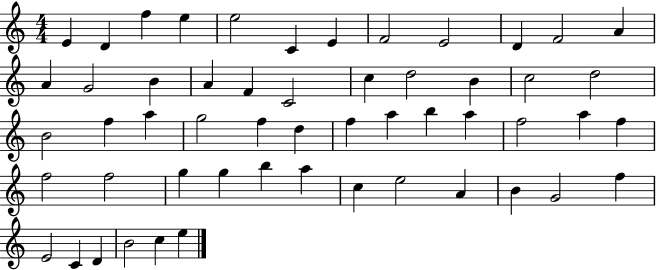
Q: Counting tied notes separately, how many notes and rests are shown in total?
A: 54